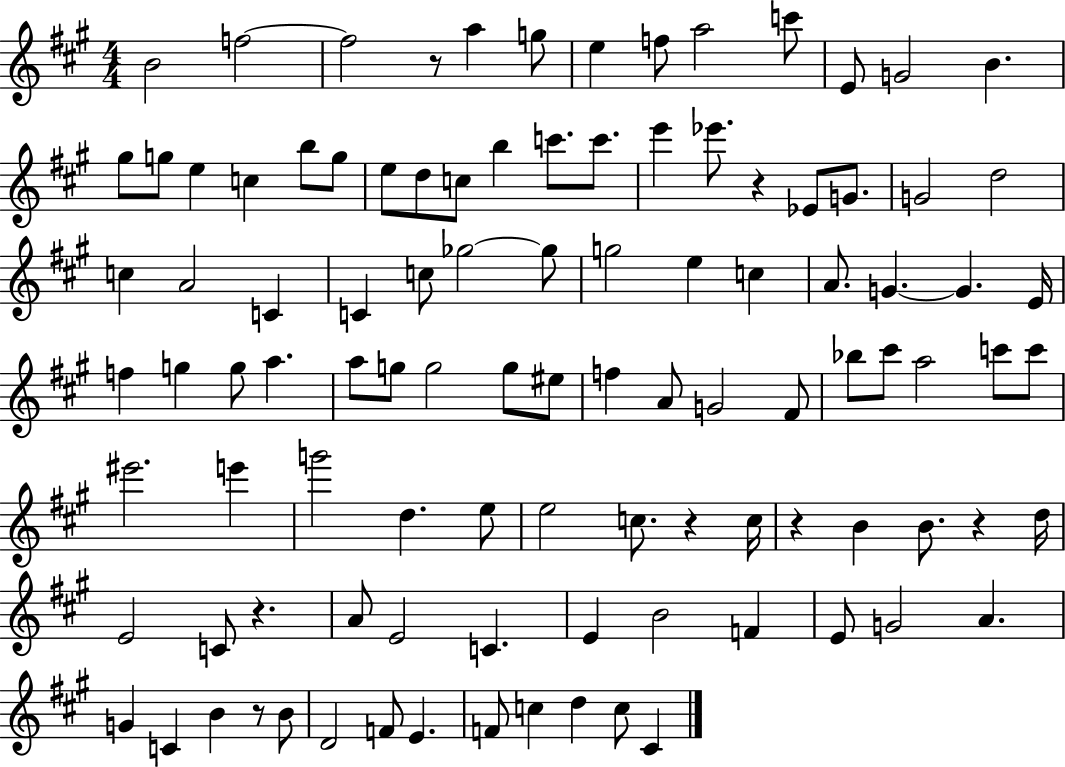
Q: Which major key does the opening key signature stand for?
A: A major